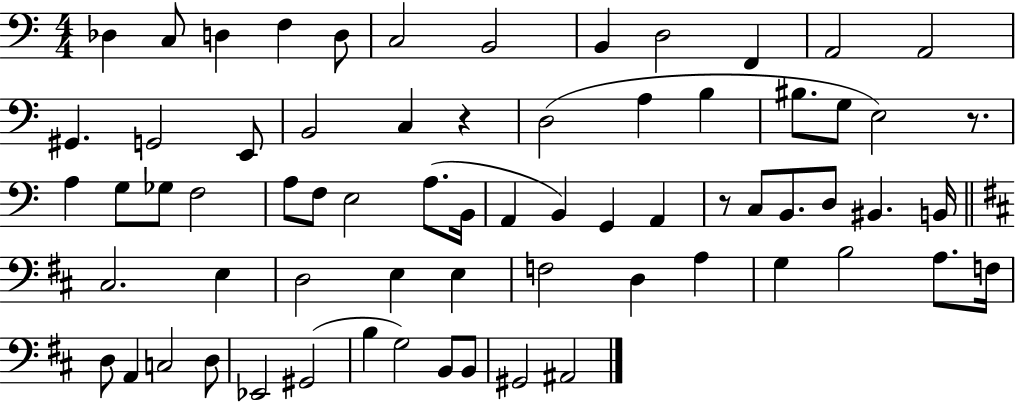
X:1
T:
M:4/4
L:1/8
K:C clef=bass
_D,2 C, =D,2 F,2 =D, | C,4 B,,4 | B,,2 D,4 F,,2 | A,,4 A,,4 |
^G,,3 =G,,4 E,, | B,,4 C,2 z2 | (D,4 A,2 B,2 | ^B,3/2 G, E,4) z3/2 |
A,2 G, _G, F,4 | A, F, E,4 (A,3/2 B,,/2 | A,,2 B,,2) G,,2 A,,2 | z C, B,,3/2 D, ^B,,3 =B,,/2 ||
K:D clef=bass
C,6 E,2 | D,4 E,2 E,2 | =F,4 D,2 A,2 | G,2 B,4 A,3/2 =F,/2 |
D, A,,2 =C,4 D, | _E,,4 (^G,,4 | B,2 G,4) B,, B,, | ^G,,4 ^A,,4 |]